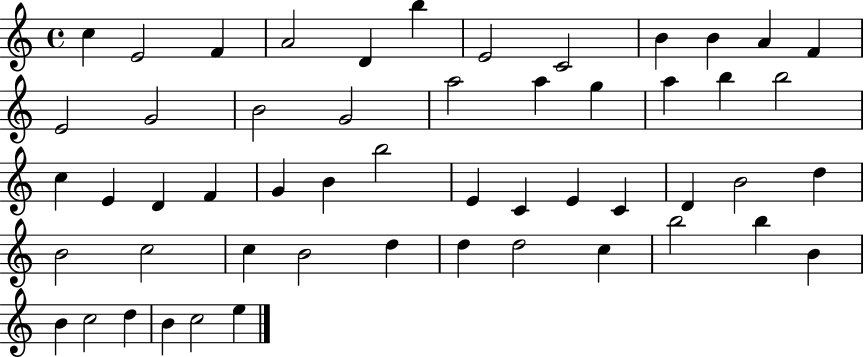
{
  \clef treble
  \time 4/4
  \defaultTimeSignature
  \key c \major
  c''4 e'2 f'4 | a'2 d'4 b''4 | e'2 c'2 | b'4 b'4 a'4 f'4 | \break e'2 g'2 | b'2 g'2 | a''2 a''4 g''4 | a''4 b''4 b''2 | \break c''4 e'4 d'4 f'4 | g'4 b'4 b''2 | e'4 c'4 e'4 c'4 | d'4 b'2 d''4 | \break b'2 c''2 | c''4 b'2 d''4 | d''4 d''2 c''4 | b''2 b''4 b'4 | \break b'4 c''2 d''4 | b'4 c''2 e''4 | \bar "|."
}